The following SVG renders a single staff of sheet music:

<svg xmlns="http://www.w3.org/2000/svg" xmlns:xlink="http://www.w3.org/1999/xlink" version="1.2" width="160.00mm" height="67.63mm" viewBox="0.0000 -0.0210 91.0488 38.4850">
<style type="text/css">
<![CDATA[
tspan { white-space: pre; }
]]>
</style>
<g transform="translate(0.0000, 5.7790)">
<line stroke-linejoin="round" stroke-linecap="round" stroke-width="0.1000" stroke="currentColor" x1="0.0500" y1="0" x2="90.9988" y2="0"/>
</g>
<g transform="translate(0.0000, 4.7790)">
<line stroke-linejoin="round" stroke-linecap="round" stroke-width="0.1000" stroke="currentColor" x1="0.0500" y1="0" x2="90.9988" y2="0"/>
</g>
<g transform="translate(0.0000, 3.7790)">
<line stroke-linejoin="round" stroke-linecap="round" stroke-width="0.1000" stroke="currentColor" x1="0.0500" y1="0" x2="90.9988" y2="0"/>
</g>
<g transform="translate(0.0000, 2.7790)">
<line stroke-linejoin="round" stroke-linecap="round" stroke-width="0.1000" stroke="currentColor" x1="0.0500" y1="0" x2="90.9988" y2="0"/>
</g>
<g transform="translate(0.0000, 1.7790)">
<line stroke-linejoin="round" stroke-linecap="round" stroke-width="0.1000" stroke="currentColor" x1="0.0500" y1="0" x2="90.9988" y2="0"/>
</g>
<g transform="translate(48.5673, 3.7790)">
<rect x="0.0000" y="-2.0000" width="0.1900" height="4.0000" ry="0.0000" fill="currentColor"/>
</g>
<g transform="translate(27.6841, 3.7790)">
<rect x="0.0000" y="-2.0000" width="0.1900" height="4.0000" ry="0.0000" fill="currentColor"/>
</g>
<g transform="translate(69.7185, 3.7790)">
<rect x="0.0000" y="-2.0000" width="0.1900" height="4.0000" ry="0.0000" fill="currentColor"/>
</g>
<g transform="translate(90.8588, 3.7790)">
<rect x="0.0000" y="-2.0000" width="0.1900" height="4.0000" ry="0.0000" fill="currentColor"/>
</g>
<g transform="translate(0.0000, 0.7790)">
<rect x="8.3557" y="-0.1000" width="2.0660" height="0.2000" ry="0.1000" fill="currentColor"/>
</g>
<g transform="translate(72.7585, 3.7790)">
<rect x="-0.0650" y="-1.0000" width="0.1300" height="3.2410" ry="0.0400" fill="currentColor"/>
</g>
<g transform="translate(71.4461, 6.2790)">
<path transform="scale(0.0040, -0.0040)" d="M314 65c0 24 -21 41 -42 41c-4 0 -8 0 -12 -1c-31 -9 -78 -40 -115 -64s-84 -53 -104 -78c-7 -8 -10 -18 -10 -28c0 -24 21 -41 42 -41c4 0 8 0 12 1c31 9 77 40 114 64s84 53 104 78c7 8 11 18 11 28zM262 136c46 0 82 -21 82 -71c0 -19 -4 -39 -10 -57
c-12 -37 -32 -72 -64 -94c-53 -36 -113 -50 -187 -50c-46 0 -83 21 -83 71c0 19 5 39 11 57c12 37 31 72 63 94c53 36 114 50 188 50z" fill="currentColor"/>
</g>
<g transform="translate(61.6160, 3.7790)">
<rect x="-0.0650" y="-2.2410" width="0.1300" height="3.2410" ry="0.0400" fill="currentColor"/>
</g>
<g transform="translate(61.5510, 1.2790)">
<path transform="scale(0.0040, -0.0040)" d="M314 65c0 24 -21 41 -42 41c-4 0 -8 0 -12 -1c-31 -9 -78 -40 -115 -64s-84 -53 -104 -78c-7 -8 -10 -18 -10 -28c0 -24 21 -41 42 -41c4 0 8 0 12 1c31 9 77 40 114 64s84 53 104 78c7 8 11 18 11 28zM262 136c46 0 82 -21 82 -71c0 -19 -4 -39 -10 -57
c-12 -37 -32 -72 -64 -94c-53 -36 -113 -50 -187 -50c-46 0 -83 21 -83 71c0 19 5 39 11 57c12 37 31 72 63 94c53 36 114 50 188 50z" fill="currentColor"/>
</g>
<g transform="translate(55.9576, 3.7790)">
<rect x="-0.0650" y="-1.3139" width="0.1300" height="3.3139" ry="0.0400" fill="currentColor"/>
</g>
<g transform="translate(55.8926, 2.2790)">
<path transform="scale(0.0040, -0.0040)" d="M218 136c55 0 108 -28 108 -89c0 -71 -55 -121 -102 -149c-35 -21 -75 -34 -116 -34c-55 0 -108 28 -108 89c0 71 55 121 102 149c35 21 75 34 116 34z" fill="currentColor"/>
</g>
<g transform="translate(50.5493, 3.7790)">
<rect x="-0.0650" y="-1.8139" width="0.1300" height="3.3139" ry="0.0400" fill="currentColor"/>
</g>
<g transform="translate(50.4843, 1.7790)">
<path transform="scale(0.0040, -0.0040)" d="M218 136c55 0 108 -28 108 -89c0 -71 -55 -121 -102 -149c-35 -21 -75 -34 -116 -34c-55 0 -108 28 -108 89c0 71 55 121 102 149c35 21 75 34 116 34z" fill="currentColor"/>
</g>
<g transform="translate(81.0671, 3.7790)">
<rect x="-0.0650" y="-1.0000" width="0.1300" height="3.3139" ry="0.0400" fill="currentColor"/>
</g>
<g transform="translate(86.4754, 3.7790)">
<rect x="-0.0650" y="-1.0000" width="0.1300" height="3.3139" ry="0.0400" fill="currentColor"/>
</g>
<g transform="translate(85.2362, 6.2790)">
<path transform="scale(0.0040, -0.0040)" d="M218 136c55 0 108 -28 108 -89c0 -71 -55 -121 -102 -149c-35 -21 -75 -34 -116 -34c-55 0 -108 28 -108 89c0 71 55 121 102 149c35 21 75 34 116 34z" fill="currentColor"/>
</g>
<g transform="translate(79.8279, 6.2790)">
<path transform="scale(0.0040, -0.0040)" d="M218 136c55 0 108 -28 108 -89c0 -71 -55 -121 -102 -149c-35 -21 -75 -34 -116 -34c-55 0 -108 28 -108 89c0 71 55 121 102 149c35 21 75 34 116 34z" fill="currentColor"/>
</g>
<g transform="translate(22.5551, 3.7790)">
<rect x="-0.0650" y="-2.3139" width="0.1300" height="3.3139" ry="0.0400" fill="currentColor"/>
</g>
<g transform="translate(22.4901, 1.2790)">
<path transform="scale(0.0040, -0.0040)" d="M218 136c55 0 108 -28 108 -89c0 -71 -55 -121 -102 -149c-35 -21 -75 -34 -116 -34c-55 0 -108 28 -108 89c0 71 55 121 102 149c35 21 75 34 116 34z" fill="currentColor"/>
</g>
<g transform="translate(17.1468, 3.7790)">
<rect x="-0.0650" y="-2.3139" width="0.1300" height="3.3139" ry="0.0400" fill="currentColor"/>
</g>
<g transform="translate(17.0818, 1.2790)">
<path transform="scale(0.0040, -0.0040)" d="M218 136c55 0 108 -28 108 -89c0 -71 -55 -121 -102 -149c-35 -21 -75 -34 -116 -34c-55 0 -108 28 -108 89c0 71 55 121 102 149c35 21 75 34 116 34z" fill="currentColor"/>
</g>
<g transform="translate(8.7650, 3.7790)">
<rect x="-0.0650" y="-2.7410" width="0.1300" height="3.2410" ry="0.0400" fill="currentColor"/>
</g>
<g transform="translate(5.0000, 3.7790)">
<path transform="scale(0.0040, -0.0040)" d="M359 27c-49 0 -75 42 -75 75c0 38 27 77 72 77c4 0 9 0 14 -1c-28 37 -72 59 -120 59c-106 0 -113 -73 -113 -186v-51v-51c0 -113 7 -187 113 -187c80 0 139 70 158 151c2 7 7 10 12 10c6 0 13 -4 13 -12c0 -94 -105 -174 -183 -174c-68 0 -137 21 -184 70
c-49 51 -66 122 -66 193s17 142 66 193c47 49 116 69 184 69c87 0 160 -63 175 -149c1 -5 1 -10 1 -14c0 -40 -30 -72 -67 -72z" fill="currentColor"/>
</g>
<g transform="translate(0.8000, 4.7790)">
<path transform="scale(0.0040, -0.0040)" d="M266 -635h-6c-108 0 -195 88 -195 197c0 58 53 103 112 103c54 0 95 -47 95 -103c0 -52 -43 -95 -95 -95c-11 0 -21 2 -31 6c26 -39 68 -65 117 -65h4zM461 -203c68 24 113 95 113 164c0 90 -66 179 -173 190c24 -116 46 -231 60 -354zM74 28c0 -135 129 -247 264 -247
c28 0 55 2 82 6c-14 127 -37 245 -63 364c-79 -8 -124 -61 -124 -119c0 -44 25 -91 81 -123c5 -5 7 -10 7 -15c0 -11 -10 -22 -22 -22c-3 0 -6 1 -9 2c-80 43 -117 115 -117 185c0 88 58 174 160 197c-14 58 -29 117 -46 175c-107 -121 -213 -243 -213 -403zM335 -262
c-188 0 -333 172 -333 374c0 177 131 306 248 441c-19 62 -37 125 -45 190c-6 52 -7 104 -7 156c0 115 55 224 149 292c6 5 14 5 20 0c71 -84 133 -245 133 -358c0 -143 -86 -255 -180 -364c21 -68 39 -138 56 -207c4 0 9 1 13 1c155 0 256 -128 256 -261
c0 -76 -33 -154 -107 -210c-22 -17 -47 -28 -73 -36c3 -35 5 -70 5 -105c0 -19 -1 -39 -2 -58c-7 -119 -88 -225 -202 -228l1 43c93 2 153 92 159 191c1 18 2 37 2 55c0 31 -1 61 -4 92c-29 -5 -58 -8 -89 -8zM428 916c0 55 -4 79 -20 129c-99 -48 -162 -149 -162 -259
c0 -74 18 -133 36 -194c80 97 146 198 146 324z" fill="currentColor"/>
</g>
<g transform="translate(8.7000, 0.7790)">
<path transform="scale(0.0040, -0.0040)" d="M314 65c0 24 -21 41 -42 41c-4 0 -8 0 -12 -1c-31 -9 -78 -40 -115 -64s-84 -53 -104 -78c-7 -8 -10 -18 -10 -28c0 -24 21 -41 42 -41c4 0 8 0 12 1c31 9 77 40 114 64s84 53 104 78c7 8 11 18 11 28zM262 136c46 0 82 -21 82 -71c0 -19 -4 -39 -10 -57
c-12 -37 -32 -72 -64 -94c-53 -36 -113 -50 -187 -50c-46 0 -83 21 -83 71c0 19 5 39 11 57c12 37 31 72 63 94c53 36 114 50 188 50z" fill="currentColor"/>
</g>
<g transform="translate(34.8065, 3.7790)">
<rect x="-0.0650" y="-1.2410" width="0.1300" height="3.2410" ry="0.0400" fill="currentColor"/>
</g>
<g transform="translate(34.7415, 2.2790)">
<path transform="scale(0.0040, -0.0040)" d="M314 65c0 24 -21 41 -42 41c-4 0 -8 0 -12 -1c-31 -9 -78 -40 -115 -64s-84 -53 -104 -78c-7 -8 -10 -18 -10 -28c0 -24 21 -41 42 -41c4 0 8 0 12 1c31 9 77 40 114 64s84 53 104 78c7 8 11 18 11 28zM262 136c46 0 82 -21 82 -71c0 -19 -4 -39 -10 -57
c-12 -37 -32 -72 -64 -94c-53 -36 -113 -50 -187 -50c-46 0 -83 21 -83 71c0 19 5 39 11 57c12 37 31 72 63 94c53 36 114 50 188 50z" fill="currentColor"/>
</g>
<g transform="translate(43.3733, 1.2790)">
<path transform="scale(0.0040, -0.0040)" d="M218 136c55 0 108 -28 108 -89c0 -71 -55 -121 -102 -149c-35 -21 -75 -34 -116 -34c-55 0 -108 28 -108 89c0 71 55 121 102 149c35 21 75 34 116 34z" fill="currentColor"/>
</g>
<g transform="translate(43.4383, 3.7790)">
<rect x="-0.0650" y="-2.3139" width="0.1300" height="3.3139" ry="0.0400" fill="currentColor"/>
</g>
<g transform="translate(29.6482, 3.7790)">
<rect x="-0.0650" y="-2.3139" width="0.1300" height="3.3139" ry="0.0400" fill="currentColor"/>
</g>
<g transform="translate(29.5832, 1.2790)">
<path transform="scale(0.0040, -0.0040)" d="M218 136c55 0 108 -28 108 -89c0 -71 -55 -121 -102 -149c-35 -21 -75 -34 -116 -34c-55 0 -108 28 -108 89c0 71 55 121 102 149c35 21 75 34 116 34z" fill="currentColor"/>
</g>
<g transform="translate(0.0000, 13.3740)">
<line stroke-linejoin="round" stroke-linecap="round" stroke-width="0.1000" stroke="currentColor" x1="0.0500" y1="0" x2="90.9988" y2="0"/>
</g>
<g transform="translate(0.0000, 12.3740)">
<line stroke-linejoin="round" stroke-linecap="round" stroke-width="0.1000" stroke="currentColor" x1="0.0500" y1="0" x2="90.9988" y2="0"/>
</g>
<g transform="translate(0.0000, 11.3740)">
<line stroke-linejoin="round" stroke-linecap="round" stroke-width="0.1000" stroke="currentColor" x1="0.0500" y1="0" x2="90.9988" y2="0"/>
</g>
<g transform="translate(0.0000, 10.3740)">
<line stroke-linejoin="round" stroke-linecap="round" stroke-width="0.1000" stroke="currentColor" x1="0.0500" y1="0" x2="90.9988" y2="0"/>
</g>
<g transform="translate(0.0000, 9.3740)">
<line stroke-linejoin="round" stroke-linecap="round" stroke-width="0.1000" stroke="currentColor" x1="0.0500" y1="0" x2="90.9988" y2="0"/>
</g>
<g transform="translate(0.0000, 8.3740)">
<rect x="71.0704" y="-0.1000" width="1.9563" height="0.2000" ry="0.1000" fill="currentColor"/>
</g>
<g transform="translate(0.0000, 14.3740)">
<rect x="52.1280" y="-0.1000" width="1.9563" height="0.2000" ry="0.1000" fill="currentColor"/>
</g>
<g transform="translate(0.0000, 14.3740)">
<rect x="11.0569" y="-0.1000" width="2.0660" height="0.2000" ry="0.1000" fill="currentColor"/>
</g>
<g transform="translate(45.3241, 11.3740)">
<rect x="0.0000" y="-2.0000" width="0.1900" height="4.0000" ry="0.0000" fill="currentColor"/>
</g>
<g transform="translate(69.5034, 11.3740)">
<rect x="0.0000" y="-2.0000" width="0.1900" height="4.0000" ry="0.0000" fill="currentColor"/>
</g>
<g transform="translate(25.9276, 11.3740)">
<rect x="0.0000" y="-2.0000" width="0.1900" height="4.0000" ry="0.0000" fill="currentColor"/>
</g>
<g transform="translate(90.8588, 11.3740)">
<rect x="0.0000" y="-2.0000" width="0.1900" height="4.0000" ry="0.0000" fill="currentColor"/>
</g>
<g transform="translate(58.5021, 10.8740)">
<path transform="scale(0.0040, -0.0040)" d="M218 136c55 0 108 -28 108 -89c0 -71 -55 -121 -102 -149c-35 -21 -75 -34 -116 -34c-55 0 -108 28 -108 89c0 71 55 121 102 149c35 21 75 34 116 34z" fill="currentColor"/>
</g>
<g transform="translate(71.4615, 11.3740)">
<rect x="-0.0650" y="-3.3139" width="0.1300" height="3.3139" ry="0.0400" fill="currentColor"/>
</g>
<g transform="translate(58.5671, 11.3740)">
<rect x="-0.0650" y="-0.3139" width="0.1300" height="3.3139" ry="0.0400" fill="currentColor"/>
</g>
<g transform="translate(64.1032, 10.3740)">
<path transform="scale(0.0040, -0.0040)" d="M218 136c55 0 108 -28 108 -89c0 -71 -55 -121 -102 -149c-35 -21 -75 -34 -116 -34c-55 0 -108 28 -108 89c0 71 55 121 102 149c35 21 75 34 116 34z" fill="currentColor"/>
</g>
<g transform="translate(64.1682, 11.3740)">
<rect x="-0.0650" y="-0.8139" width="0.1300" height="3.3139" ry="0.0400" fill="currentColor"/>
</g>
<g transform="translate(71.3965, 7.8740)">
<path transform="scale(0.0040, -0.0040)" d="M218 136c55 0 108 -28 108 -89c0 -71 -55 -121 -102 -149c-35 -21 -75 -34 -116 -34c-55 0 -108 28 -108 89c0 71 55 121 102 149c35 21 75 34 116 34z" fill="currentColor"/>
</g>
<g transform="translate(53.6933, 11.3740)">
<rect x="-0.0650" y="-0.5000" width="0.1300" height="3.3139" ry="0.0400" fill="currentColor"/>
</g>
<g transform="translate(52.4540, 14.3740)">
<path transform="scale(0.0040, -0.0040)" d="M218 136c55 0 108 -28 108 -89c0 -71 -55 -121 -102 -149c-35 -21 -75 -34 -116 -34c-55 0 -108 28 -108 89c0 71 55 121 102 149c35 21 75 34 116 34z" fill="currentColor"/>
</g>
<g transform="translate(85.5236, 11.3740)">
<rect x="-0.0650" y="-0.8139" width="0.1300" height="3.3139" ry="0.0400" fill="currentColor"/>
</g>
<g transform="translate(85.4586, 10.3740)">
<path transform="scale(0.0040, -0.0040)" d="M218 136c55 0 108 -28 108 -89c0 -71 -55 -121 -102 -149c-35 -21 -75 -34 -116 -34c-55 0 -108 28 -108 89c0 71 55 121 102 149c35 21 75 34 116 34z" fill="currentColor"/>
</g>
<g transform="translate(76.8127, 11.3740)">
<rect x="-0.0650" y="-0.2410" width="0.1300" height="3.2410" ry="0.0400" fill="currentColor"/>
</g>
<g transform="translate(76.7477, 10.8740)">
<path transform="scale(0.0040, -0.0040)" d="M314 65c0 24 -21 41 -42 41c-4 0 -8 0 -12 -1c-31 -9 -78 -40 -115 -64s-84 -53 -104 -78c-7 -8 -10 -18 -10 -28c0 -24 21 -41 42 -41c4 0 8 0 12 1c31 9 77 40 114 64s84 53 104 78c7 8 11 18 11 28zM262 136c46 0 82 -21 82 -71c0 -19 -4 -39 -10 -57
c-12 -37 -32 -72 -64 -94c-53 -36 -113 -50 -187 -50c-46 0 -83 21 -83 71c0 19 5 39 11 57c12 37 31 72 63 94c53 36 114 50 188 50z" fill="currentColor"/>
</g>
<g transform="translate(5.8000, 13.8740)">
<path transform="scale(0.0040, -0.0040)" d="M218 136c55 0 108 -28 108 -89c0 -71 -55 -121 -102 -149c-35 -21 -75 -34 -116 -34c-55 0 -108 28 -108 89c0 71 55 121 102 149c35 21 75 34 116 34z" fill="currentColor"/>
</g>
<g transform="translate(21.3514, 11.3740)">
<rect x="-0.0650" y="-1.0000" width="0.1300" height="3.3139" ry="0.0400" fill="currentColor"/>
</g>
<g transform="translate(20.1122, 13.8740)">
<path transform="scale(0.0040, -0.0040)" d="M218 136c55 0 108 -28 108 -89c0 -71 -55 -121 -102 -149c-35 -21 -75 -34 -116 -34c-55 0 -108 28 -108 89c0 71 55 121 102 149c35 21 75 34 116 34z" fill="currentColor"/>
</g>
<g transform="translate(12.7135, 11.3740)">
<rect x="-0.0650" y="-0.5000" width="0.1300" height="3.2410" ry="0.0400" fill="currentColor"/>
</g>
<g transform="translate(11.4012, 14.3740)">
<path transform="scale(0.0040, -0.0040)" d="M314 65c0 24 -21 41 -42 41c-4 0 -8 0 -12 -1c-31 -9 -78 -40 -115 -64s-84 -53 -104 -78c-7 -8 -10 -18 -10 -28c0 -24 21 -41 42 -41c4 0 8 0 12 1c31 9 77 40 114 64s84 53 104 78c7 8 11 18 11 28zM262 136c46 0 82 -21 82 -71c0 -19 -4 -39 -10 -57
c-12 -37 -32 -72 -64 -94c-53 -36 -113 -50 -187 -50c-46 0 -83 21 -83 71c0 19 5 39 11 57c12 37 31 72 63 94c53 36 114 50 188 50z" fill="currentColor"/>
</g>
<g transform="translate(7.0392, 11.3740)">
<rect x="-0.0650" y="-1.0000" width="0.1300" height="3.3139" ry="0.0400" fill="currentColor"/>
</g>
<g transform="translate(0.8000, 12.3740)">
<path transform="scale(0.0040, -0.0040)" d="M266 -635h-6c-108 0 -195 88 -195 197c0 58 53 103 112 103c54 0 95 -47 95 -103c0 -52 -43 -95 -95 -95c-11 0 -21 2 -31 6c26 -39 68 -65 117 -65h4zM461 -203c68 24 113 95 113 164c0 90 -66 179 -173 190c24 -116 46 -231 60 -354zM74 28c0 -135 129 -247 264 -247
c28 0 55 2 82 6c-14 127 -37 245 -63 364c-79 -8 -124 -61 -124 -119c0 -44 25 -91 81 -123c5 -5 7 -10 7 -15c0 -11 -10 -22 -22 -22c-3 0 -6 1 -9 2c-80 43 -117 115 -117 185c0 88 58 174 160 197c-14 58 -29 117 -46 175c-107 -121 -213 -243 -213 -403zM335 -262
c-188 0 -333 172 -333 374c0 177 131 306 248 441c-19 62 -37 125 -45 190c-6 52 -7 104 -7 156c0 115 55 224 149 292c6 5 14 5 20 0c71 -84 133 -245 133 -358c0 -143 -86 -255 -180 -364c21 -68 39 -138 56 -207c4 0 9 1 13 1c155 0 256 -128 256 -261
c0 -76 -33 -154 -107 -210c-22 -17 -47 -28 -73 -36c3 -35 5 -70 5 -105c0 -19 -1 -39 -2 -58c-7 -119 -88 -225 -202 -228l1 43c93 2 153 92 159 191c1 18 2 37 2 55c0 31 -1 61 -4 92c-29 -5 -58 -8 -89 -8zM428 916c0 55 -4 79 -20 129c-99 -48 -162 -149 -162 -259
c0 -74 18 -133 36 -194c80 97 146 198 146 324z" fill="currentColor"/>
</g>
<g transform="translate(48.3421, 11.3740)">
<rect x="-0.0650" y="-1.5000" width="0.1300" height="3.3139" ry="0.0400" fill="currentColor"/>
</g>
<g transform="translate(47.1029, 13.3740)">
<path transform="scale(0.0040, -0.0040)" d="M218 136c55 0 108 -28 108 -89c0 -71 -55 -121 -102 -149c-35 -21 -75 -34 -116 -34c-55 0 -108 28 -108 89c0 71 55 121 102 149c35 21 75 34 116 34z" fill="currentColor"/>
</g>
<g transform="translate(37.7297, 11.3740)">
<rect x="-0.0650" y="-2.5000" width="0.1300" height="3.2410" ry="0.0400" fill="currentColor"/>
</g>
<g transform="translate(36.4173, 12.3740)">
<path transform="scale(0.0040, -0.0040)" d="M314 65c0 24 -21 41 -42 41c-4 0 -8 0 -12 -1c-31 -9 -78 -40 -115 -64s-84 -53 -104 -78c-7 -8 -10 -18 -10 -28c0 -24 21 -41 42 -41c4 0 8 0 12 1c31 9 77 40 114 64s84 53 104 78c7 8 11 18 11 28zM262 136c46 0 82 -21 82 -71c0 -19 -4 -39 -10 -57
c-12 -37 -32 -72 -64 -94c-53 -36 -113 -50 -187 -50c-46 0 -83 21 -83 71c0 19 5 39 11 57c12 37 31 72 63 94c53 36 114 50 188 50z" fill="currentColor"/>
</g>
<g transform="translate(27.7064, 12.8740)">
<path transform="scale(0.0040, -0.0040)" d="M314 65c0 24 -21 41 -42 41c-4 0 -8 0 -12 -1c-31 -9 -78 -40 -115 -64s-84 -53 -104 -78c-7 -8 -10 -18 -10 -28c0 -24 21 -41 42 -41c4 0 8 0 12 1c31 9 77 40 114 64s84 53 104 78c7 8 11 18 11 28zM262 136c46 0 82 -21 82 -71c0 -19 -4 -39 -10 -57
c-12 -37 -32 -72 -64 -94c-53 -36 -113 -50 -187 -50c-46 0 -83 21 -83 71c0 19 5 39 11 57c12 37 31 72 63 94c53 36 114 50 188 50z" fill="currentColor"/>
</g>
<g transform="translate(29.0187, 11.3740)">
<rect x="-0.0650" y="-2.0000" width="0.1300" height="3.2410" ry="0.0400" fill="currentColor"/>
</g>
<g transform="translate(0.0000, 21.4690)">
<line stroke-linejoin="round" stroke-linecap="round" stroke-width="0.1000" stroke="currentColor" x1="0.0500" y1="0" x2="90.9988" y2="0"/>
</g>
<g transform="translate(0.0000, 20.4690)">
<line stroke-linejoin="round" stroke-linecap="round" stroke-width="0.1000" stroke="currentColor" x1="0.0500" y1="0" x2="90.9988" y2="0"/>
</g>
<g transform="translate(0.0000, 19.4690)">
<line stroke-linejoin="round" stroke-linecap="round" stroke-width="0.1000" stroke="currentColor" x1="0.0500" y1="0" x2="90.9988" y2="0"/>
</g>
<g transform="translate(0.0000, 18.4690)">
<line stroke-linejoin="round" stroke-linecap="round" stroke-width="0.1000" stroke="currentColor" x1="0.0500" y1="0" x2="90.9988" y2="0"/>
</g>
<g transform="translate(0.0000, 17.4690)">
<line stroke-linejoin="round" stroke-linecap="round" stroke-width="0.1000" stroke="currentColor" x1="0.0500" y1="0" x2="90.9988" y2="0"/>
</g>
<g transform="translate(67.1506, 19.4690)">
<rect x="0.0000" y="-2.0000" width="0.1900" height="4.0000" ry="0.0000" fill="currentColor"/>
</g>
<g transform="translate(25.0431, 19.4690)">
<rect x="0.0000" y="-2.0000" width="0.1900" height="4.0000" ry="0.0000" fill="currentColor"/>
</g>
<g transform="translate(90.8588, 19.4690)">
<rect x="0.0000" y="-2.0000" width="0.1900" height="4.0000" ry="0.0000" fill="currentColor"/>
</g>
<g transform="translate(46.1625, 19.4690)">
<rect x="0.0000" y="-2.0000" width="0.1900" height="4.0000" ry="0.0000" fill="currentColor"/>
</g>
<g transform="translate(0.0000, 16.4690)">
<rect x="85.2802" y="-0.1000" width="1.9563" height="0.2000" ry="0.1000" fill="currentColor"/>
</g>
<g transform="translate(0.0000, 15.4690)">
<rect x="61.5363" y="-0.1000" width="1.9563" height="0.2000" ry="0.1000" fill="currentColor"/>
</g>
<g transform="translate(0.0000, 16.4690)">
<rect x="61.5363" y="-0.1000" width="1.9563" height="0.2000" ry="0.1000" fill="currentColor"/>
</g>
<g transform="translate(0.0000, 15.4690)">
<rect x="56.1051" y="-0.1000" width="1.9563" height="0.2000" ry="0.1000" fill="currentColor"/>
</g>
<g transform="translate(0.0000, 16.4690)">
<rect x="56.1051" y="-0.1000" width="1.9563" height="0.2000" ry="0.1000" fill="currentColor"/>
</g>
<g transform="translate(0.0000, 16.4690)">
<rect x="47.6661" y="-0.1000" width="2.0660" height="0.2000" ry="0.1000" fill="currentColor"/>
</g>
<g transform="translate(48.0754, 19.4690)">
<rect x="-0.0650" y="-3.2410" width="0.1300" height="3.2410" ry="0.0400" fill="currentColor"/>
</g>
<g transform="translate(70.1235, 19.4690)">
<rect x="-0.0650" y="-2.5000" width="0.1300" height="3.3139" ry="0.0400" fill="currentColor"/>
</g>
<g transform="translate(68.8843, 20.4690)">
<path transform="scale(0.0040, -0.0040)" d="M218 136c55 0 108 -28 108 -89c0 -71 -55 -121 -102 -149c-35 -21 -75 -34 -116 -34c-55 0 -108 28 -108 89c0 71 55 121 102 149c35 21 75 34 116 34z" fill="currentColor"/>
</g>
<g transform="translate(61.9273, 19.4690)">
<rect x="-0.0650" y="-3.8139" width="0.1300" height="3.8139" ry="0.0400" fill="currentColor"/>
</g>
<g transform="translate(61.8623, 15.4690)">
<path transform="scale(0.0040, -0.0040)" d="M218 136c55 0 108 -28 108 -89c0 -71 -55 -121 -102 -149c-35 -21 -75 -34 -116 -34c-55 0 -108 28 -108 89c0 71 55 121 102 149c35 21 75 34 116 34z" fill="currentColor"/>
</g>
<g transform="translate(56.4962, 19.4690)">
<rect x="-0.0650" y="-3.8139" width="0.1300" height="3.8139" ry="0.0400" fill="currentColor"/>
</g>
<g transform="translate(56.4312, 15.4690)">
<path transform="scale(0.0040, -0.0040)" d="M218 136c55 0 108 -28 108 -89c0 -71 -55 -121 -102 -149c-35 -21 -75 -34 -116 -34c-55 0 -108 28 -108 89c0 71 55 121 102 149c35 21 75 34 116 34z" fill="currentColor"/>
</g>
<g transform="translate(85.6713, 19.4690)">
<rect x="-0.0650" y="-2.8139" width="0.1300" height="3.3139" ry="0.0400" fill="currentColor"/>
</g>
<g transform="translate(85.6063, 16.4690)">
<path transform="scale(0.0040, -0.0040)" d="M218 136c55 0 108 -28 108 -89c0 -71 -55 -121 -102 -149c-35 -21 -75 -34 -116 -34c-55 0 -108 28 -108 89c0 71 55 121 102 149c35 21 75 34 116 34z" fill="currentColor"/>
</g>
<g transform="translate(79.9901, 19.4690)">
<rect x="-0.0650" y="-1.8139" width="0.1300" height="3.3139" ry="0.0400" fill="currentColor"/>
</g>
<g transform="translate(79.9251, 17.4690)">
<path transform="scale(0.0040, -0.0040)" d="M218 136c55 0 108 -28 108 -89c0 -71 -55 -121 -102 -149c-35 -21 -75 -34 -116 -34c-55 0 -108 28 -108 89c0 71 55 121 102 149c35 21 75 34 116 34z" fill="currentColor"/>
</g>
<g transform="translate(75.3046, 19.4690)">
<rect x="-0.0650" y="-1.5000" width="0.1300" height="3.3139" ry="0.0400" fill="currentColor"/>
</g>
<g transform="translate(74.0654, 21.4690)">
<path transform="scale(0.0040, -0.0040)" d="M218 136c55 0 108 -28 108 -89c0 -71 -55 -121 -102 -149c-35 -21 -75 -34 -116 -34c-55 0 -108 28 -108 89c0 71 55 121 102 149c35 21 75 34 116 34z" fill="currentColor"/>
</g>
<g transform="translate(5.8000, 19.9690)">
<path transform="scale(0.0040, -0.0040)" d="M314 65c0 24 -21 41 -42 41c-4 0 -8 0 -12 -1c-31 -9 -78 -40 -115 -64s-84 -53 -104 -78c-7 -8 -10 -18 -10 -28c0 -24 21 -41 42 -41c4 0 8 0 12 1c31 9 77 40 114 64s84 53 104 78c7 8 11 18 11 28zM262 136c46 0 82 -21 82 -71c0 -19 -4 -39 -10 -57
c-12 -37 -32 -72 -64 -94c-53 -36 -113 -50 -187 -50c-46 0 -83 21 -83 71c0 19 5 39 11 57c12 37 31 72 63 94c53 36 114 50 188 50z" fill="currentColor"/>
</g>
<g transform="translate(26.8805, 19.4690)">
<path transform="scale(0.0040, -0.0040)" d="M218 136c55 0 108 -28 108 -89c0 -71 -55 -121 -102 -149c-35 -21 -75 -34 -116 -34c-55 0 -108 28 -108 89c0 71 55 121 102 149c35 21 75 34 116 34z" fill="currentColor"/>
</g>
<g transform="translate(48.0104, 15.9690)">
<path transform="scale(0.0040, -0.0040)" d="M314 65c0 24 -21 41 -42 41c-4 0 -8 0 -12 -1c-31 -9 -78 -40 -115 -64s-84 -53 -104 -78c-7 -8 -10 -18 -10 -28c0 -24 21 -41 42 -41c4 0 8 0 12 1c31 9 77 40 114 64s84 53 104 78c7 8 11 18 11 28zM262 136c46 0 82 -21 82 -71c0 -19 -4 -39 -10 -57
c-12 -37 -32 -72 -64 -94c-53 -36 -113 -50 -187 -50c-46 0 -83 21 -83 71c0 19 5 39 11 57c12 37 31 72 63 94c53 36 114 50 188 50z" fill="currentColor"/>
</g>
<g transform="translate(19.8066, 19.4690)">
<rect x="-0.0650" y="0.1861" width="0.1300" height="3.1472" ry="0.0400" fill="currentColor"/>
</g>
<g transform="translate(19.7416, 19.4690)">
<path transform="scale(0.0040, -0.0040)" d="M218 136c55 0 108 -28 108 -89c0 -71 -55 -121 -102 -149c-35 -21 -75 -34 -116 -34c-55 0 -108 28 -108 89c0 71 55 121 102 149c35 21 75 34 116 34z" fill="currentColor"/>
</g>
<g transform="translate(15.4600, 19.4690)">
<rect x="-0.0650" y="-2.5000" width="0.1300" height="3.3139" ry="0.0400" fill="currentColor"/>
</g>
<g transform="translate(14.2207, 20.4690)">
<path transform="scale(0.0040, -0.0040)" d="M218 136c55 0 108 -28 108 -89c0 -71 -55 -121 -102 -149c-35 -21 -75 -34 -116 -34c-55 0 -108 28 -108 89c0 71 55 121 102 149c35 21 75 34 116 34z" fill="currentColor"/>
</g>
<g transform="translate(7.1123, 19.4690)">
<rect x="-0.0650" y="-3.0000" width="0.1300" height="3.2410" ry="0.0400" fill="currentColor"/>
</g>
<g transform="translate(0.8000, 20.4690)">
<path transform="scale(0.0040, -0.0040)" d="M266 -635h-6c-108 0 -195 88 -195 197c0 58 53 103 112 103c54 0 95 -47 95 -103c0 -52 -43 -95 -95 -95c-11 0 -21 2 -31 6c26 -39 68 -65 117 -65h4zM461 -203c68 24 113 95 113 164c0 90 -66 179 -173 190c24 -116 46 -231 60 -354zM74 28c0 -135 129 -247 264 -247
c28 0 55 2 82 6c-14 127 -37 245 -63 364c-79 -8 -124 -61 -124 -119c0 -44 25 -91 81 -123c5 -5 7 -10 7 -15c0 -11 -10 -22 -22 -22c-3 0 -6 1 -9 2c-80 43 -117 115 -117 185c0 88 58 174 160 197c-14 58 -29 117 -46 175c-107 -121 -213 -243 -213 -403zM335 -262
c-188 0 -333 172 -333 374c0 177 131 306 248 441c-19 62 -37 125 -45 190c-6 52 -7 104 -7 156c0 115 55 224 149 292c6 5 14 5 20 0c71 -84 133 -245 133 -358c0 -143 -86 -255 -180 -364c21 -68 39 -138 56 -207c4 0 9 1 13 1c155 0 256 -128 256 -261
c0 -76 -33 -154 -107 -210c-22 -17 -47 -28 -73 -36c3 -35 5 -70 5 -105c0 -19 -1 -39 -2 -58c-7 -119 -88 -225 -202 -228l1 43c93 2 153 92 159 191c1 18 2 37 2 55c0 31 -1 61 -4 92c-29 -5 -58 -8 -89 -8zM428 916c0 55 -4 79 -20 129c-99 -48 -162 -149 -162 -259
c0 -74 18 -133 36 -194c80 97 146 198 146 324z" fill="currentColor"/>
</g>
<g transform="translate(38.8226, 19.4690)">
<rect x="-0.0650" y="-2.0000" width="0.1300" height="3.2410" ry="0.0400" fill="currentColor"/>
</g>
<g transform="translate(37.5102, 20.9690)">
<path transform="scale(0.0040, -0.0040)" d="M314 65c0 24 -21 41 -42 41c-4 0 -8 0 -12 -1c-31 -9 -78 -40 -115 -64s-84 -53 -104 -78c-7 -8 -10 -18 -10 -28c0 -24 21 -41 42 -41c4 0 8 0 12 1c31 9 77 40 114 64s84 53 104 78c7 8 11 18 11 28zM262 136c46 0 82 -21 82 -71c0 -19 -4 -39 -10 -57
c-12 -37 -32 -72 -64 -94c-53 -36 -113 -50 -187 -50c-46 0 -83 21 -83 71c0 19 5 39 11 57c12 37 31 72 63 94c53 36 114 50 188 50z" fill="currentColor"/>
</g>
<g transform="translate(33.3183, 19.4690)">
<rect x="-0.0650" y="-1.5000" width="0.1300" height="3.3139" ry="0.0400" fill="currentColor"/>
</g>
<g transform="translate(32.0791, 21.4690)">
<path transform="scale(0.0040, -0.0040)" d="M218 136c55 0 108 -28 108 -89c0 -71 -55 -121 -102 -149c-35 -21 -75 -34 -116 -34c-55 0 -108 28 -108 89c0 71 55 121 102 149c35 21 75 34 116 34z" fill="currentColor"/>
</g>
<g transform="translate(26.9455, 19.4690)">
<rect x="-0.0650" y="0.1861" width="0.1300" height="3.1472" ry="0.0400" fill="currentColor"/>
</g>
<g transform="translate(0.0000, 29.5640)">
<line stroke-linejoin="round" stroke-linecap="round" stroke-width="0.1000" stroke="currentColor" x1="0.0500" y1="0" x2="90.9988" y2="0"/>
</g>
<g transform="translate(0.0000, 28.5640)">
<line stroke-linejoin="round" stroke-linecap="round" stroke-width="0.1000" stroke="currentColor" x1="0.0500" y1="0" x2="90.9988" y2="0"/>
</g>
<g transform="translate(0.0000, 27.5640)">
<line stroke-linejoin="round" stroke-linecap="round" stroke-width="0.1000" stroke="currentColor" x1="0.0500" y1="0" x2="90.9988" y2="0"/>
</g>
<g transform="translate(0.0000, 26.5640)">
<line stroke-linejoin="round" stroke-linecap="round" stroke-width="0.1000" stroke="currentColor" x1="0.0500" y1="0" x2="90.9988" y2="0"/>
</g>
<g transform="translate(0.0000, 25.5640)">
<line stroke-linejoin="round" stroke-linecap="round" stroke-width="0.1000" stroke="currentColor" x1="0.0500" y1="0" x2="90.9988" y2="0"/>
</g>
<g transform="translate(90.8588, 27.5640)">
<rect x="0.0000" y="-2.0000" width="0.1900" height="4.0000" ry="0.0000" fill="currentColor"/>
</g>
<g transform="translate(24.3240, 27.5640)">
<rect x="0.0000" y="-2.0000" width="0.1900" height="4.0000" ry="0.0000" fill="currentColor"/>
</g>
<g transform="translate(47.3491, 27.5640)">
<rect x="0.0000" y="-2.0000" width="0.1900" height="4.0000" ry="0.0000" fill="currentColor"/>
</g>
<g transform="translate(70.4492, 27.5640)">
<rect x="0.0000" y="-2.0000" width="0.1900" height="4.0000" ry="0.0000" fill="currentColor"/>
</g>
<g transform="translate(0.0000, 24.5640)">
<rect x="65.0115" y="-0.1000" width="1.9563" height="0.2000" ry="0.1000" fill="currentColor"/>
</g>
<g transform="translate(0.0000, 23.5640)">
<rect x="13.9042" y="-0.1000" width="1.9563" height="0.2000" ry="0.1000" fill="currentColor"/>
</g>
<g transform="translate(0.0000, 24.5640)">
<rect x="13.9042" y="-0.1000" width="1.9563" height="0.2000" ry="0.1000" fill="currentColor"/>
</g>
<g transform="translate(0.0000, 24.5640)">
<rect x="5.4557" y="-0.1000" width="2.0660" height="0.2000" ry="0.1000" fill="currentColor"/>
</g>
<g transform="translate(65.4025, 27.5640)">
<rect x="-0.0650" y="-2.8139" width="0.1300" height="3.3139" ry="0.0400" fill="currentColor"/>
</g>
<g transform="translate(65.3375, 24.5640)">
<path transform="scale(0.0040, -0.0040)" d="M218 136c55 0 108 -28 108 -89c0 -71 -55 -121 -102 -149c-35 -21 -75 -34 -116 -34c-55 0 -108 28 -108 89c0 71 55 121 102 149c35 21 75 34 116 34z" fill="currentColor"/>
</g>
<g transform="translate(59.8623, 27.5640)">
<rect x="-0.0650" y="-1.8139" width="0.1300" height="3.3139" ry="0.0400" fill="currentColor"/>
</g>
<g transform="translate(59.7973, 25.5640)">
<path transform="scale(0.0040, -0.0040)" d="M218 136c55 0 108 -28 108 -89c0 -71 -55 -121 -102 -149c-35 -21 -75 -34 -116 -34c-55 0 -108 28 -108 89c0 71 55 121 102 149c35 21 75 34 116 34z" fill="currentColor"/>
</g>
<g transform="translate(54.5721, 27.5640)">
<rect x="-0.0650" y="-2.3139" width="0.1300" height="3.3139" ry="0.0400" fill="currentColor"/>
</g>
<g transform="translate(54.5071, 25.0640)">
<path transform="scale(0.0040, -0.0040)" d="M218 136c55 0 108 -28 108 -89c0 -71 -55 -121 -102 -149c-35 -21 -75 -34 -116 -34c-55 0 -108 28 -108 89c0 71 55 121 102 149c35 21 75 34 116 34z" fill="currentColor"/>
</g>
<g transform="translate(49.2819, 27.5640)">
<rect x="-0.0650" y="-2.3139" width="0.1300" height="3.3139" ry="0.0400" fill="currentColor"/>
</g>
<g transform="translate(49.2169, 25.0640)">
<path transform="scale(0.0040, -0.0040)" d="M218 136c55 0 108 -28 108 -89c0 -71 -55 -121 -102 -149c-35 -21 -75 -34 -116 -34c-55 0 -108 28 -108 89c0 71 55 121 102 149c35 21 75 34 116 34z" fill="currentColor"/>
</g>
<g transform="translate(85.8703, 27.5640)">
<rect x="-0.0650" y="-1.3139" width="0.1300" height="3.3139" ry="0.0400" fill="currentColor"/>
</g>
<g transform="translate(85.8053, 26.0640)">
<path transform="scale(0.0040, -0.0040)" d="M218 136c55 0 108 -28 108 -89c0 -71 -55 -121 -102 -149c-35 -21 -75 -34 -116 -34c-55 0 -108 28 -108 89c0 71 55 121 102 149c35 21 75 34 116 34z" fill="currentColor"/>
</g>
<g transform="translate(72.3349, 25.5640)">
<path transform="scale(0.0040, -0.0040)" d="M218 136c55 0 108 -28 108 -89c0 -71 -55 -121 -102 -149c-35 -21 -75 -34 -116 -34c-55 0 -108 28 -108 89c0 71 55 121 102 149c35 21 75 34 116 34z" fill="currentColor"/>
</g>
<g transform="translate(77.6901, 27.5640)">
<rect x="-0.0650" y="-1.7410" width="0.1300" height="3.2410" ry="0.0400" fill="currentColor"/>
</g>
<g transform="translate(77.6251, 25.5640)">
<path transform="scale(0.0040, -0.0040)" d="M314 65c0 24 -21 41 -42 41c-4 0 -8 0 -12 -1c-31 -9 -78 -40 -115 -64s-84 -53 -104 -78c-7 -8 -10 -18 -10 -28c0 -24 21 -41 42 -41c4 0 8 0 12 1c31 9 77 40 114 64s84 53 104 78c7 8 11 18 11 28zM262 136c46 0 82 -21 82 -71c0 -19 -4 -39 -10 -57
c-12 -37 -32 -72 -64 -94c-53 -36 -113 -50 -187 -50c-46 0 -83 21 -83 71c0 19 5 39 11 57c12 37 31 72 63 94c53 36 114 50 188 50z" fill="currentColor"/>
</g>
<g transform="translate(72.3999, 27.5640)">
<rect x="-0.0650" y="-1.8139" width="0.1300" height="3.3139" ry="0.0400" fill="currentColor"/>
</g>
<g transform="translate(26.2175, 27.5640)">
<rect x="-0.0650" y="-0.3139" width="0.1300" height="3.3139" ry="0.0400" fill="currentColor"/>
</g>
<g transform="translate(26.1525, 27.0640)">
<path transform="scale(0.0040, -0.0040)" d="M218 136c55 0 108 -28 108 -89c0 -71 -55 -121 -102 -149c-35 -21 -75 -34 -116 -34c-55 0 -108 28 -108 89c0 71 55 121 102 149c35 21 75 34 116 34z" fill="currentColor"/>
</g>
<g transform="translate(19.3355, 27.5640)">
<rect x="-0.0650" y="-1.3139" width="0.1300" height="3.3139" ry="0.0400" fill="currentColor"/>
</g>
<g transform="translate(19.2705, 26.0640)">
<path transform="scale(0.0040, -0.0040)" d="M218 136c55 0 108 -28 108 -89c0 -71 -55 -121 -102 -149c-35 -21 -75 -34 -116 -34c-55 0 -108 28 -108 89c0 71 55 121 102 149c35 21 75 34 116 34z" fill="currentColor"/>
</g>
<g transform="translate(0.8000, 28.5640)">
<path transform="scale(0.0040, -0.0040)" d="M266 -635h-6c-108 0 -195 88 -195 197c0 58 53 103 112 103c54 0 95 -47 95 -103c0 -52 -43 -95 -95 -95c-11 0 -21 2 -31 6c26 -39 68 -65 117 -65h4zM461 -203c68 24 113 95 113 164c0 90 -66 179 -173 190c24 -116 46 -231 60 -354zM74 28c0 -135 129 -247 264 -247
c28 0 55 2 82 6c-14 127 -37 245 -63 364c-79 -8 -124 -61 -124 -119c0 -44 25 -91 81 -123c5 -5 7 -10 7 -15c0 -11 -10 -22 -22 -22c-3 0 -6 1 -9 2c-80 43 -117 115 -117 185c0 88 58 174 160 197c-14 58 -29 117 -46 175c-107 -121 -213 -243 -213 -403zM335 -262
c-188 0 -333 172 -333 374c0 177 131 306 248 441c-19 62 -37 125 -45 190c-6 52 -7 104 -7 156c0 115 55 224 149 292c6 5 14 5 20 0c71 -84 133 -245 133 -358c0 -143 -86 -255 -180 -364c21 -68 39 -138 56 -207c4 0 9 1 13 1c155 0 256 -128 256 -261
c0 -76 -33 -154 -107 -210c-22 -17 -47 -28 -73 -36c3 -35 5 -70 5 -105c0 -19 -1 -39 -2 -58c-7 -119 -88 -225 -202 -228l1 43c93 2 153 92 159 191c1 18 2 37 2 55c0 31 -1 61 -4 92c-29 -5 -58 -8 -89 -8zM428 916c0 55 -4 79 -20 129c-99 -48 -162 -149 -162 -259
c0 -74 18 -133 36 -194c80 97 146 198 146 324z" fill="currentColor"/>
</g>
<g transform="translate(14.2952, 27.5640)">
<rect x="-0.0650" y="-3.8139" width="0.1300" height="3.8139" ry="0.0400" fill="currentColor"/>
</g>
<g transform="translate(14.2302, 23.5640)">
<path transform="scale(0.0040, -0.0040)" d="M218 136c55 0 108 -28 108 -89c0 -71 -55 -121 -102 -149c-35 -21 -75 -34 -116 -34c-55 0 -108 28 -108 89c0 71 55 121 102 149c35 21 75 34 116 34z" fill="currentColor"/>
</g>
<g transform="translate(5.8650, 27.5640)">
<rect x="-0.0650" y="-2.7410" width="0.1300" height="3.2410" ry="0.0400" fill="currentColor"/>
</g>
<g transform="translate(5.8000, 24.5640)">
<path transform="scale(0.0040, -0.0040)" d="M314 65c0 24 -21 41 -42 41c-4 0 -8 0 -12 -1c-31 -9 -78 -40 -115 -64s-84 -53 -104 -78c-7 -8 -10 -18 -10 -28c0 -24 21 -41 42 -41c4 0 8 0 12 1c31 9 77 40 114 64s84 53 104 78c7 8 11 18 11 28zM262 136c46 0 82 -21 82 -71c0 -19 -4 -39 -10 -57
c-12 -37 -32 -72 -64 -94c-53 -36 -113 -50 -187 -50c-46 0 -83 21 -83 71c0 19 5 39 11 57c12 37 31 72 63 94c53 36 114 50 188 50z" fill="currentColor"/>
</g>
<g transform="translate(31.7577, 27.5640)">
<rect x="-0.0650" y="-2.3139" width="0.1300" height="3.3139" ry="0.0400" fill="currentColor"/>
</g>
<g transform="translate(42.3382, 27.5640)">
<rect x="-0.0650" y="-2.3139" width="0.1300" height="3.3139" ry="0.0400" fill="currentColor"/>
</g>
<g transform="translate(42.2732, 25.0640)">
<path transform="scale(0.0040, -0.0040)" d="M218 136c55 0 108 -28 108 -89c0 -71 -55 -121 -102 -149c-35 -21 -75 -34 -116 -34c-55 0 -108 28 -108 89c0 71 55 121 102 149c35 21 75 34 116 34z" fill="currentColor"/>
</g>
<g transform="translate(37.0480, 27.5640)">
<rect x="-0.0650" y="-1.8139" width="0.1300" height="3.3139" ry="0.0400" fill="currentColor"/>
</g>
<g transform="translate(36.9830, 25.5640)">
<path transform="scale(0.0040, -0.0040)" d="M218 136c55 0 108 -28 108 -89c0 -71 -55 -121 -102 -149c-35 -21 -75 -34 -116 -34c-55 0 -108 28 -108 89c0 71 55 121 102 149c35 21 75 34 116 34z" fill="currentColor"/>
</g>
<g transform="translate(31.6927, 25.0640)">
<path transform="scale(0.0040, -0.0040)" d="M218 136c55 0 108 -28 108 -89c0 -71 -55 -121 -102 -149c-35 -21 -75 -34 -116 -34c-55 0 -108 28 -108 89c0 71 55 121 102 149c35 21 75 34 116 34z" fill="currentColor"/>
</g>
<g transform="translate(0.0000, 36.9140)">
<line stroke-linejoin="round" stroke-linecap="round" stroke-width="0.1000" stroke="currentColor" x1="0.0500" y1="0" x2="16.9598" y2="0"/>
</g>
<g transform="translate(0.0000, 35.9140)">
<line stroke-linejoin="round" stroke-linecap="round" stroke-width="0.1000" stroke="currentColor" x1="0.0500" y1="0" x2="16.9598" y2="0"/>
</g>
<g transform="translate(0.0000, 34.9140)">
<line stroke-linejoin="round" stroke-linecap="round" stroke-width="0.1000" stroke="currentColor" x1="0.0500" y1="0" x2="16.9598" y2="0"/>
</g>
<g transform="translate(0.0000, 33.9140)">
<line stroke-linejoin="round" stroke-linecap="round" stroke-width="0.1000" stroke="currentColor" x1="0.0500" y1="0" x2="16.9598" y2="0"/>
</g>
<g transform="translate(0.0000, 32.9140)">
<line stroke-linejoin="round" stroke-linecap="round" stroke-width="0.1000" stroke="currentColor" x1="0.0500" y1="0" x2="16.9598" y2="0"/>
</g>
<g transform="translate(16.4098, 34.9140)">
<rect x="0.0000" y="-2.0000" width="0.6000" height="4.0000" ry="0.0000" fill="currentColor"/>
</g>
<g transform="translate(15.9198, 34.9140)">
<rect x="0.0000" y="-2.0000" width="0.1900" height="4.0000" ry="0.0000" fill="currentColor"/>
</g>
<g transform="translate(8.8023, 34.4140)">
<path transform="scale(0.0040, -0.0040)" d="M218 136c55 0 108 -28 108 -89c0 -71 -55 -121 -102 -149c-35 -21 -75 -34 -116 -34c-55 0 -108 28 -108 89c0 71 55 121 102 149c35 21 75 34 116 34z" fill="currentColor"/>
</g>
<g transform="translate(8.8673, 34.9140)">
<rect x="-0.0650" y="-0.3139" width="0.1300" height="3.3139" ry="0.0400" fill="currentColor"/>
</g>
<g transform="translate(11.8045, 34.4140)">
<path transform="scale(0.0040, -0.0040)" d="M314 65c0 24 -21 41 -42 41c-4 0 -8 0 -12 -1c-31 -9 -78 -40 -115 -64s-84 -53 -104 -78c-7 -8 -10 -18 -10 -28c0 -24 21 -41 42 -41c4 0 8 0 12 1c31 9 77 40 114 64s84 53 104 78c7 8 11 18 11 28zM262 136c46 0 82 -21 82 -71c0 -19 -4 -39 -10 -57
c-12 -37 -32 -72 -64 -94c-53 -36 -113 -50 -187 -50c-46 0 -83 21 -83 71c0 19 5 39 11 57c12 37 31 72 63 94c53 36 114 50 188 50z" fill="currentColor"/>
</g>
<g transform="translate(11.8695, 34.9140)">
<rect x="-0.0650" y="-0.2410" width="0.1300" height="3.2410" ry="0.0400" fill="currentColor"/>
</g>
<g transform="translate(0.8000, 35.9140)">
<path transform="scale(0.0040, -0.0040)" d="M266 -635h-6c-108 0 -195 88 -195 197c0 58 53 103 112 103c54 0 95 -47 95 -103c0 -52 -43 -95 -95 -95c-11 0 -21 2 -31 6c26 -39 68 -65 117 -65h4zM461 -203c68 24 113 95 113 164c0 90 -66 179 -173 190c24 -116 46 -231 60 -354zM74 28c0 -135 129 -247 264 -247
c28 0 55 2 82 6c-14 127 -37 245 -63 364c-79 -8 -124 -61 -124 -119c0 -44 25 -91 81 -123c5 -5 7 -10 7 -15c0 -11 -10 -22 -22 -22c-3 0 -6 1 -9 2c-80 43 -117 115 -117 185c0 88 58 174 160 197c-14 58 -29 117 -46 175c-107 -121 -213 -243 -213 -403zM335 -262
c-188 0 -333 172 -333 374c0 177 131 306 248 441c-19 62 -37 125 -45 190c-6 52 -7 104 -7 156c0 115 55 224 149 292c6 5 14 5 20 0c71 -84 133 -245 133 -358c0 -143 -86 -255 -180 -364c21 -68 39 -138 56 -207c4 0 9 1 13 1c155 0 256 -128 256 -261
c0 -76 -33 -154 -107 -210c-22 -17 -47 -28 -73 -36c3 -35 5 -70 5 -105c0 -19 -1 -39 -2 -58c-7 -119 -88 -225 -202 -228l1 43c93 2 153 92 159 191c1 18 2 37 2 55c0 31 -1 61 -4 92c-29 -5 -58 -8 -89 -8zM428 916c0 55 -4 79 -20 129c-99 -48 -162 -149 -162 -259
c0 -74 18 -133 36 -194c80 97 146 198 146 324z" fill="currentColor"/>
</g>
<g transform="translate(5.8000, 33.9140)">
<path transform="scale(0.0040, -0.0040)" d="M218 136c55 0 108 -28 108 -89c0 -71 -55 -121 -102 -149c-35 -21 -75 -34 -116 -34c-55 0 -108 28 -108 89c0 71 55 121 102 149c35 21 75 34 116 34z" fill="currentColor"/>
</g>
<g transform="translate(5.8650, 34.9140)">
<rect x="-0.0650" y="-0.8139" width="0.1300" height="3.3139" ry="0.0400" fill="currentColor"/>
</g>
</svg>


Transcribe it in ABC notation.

X:1
T:
M:C
L:1/8
K:C
a4 g2 g2 | g2 e4 g2 | f2 e2 g4 | D4 D2 D2 |
D2 C4 D2 | F4 G4 | E2 C2 c2 d2 | b2 c4 d2 |
A4 G2 B2 | B2 E2 F4 | b4 c'2 c'2 | G2 E2 f2 a2 |
a4 c'2 e2 | c2 g2 f2 g2 | g2 g2 f2 a2 | f2 f4 e2 |
d2 c2 c4 |]